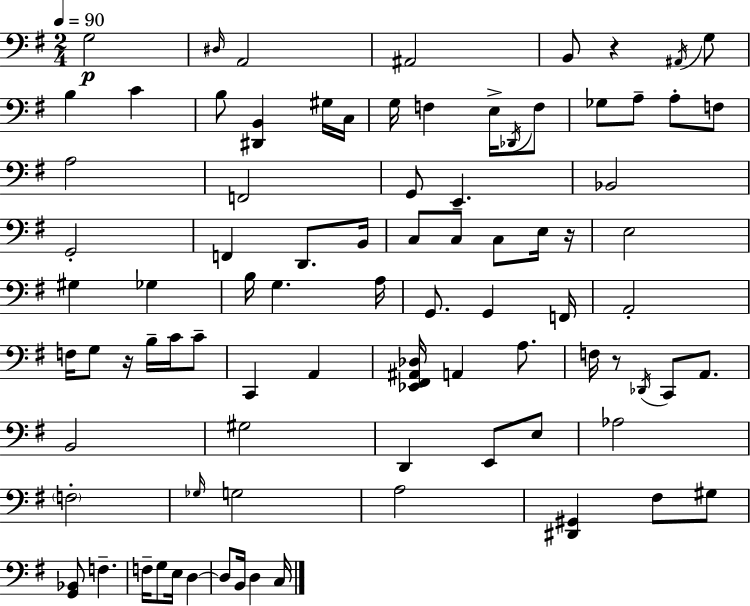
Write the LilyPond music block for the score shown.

{
  \clef bass
  \numericTimeSignature
  \time 2/4
  \key g \major
  \tempo 4 = 90
  g2\p | \grace { dis16 } a,2 | ais,2 | b,8 r4 \acciaccatura { ais,16 } g8 | \break b4 c'4 | b8 <dis, b,>4 gis16 c16 | g16 f4 e16-> \acciaccatura { des,16 } f8 | ges8 a8-- a8-. f8 | \break a2 | f,2 | g,8 e,4.-- | bes,2 | \break g,2-. | f,4 d,8. b,16 | c8 c8 c8 e16 r16 | e2 | \break gis4 ges4 | b16 g4. a16 | g,8. g,4 f,16 | a,2-. | \break f16 g8 r16 b16-- c'16 c'8-- | c,4 a,4 | <ees, fis, ais, des>16 a,4 a8. | f16 r8 \acciaccatura { des,16 } c,8 a,8. | \break b,2 | gis2 | d,4 e,8 e8 | aes2 | \break \parenthesize f2-. | \grace { ges16 } g2 | a2 | <dis, gis,>4 fis8 gis8 | \break <g, bes,>8 f4.-- | f16-- g8 e16 d4~ | d8 b,16 d4 c16 | \bar "|."
}